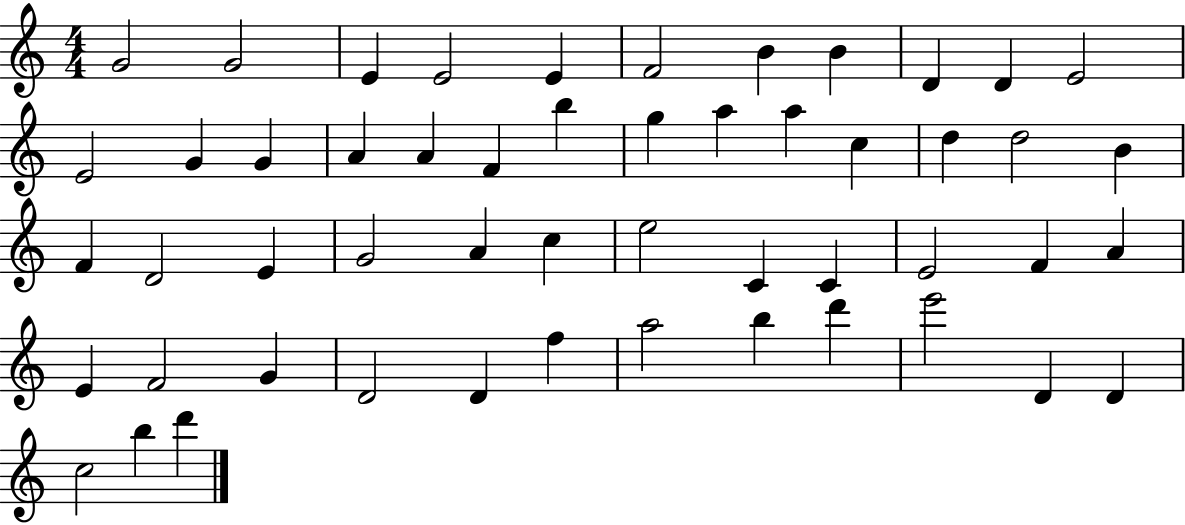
G4/h G4/h E4/q E4/h E4/q F4/h B4/q B4/q D4/q D4/q E4/h E4/h G4/q G4/q A4/q A4/q F4/q B5/q G5/q A5/q A5/q C5/q D5/q D5/h B4/q F4/q D4/h E4/q G4/h A4/q C5/q E5/h C4/q C4/q E4/h F4/q A4/q E4/q F4/h G4/q D4/h D4/q F5/q A5/h B5/q D6/q E6/h D4/q D4/q C5/h B5/q D6/q